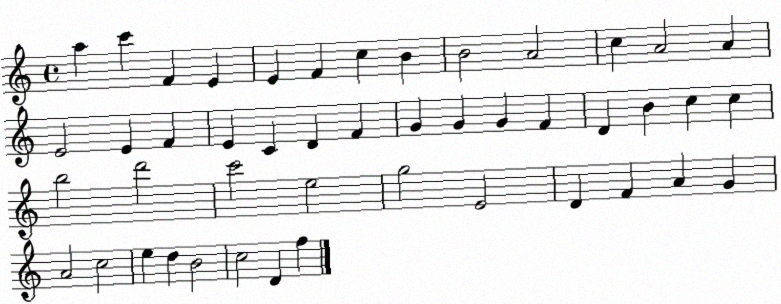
X:1
T:
M:C
L:1/8
K:C
a2 c'2 F2 E2 | E2 F2 c2 B2 | B4 A4 | c2 A4 A2 |
E4 E2 F2 | E2 C2 D2 F2 | G2 G2 G2 F2 | D2 B2 c2 c2 |
b4 d'4 | c'4 e4 | g4 E4 | D2 F2 A2 G2 |
A4 c4 | e2 d2 B4 | c4 D2 f2 |]